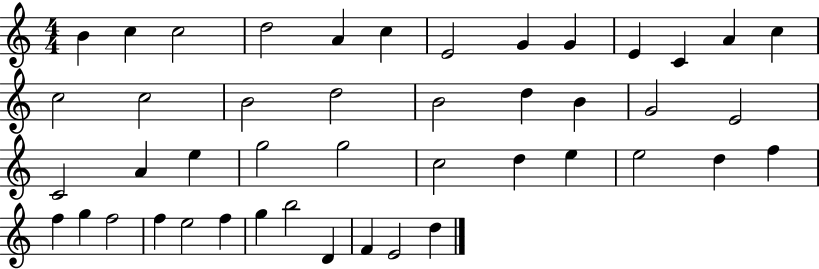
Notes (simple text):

B4/q C5/q C5/h D5/h A4/q C5/q E4/h G4/q G4/q E4/q C4/q A4/q C5/q C5/h C5/h B4/h D5/h B4/h D5/q B4/q G4/h E4/h C4/h A4/q E5/q G5/h G5/h C5/h D5/q E5/q E5/h D5/q F5/q F5/q G5/q F5/h F5/q E5/h F5/q G5/q B5/h D4/q F4/q E4/h D5/q